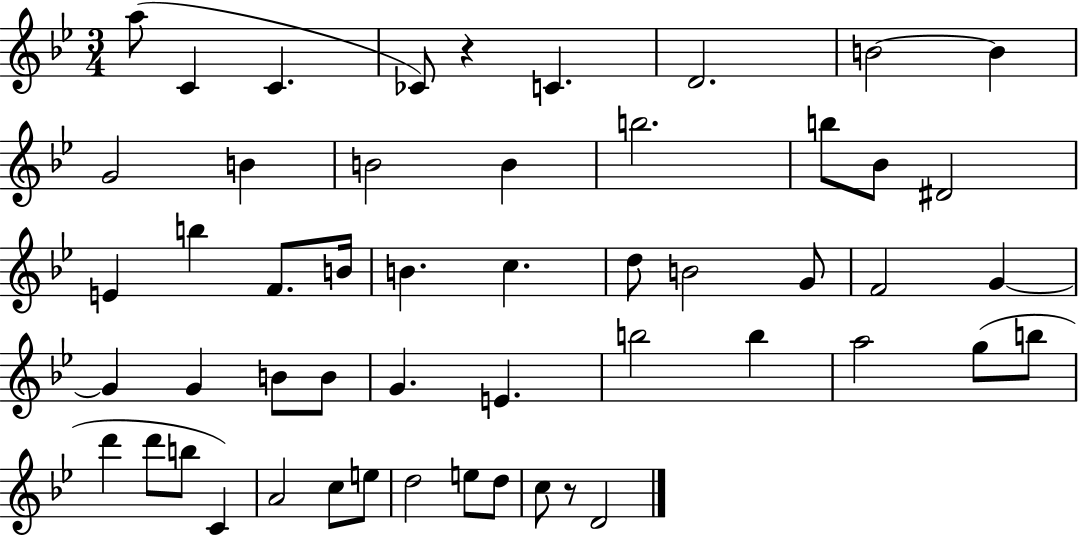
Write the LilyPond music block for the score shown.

{
  \clef treble
  \numericTimeSignature
  \time 3/4
  \key bes \major
  a''8( c'4 c'4. | ces'8) r4 c'4. | d'2. | b'2~ b'4 | \break g'2 b'4 | b'2 b'4 | b''2. | b''8 bes'8 dis'2 | \break e'4 b''4 f'8. b'16 | b'4. c''4. | d''8 b'2 g'8 | f'2 g'4~ | \break g'4 g'4 b'8 b'8 | g'4. e'4. | b''2 b''4 | a''2 g''8( b''8 | \break d'''4 d'''8 b''8 c'4) | a'2 c''8 e''8 | d''2 e''8 d''8 | c''8 r8 d'2 | \break \bar "|."
}